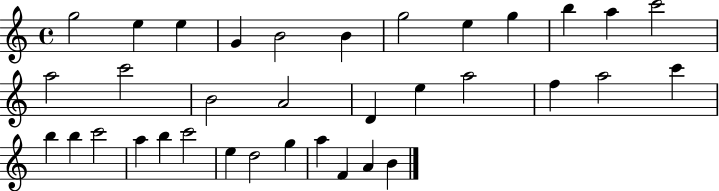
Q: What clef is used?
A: treble